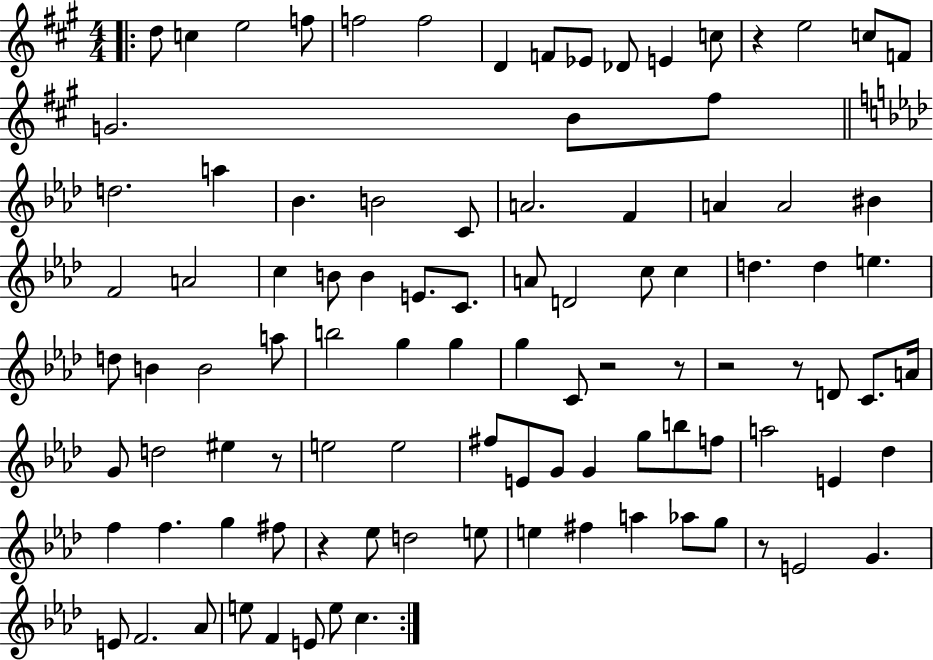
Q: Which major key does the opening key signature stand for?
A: A major